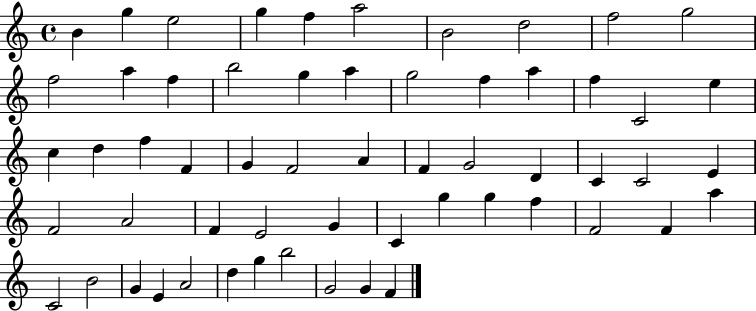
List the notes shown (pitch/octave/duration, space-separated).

B4/q G5/q E5/h G5/q F5/q A5/h B4/h D5/h F5/h G5/h F5/h A5/q F5/q B5/h G5/q A5/q G5/h F5/q A5/q F5/q C4/h E5/q C5/q D5/q F5/q F4/q G4/q F4/h A4/q F4/q G4/h D4/q C4/q C4/h E4/q F4/h A4/h F4/q E4/h G4/q C4/q G5/q G5/q F5/q F4/h F4/q A5/q C4/h B4/h G4/q E4/q A4/h D5/q G5/q B5/h G4/h G4/q F4/q